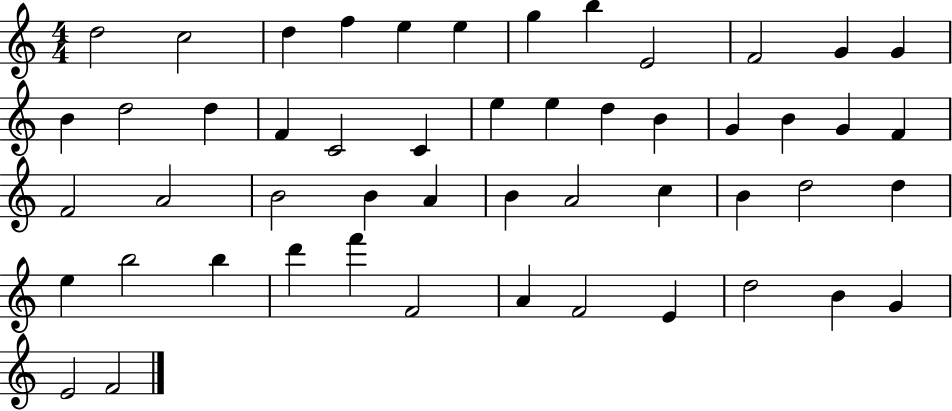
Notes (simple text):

D5/h C5/h D5/q F5/q E5/q E5/q G5/q B5/q E4/h F4/h G4/q G4/q B4/q D5/h D5/q F4/q C4/h C4/q E5/q E5/q D5/q B4/q G4/q B4/q G4/q F4/q F4/h A4/h B4/h B4/q A4/q B4/q A4/h C5/q B4/q D5/h D5/q E5/q B5/h B5/q D6/q F6/q F4/h A4/q F4/h E4/q D5/h B4/q G4/q E4/h F4/h